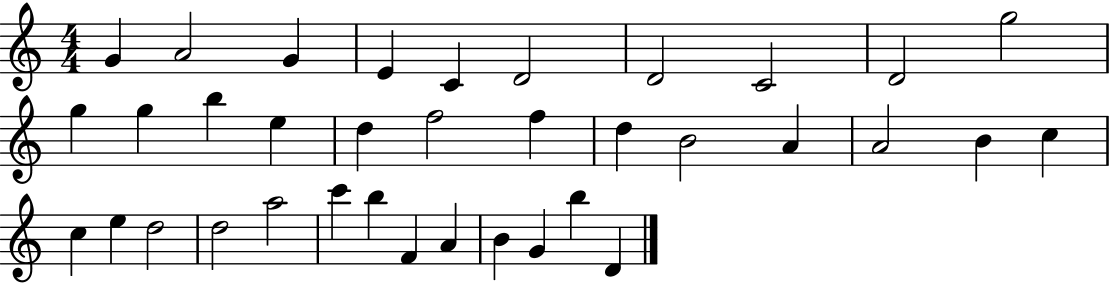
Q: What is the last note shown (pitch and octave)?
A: D4